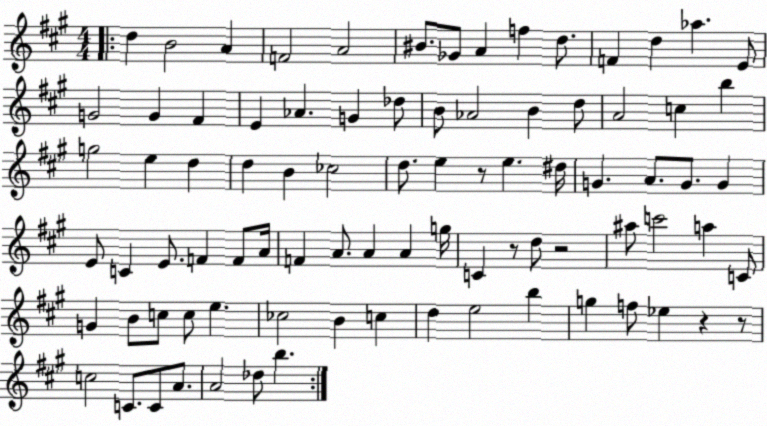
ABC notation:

X:1
T:
M:4/4
L:1/8
K:A
|: d2 B4 A2 | =F4 A4 | ^B3/2 _G A2 =f2 d3/2 | =F2 d2 _a3 E |
=G4 =G2 F2 | E2 _A3 =G2 _d | B _A4 B2 d | A4 =c2 b2 |
=g4 e2 d2 | d2 B2 _c4 | d3/2 e2 z e3 ^d/2 | =G3 A3/2 =G3/2 =G2 |
E =C2 E3/2 =F2 =F A/2 | =F2 A3/2 A2 A2 =g/2 | =C2 z d z4 | ^a =c'4 =a2 =C |
=G2 B =c =c e3 | _c4 B2 =c2 | d2 e4 b2 | =g2 =f _e2 z2 z |
=c4 =C3/2 =C A3/2 | A4 _d b3 :|